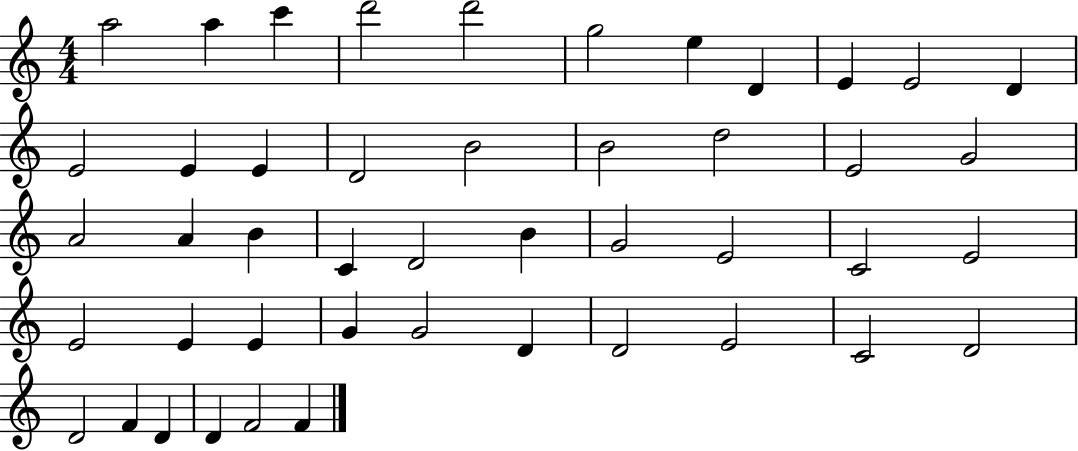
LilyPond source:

{
  \clef treble
  \numericTimeSignature
  \time 4/4
  \key c \major
  a''2 a''4 c'''4 | d'''2 d'''2 | g''2 e''4 d'4 | e'4 e'2 d'4 | \break e'2 e'4 e'4 | d'2 b'2 | b'2 d''2 | e'2 g'2 | \break a'2 a'4 b'4 | c'4 d'2 b'4 | g'2 e'2 | c'2 e'2 | \break e'2 e'4 e'4 | g'4 g'2 d'4 | d'2 e'2 | c'2 d'2 | \break d'2 f'4 d'4 | d'4 f'2 f'4 | \bar "|."
}